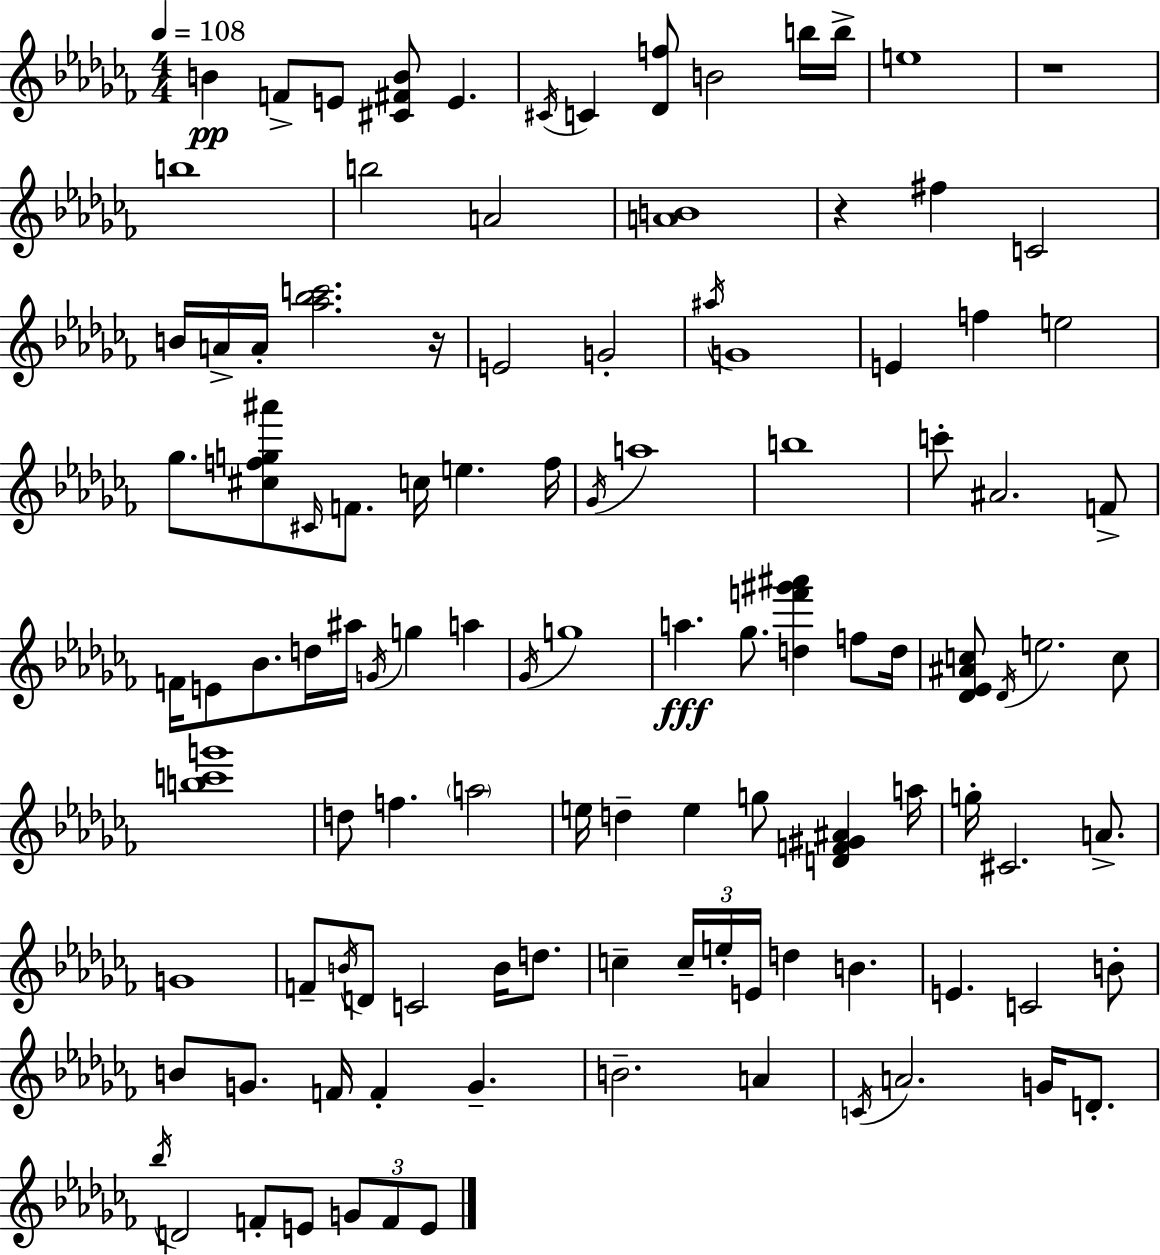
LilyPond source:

{
  \clef treble
  \numericTimeSignature
  \time 4/4
  \key aes \minor
  \tempo 4 = 108
  b'4\pp f'8-> e'8 <cis' fis' b'>8 e'4. | \acciaccatura { cis'16 } c'4 <des' f''>8 b'2 b''16 b''16-> | e''1 | r1 | \break b''1 | b''2 a'2 | <a' b'>1 | r4 fis''4 c'2 | \break b'16 a'16-> a'16-. <aes'' bes'' c'''>2. r16 | e'2 g'2-. | \acciaccatura { ais''16 } g'1 | e'4 f''4 e''2 | \break ges''8. <cis'' f'' g'' ais'''>8 \grace { cis'16 } f'8. c''16 e''4. f''16 | \acciaccatura { ges'16 } a''1 | b''1 | c'''8-. ais'2. f'8-> | \break f'16 e'8 bes'8. d''16 ais''16 \acciaccatura { g'16 } g''4 a''4 | \acciaccatura { ges'16 } g''1 | a''4.\fff ges''8. <d'' f''' gis''' ais'''>4 f''8 d''16 | <des' ees' ais' c''>8 \acciaccatura { des'16 } e''2. c''8 | \break <b'' c''' g'''>1 | d''8 f''4. \parenthesize a''2 | e''16 d''4-- e''4 g''8 <d' f' gis' ais'>4 a''16 | g''16-. cis'2. a'8.-> | \break g'1 | f'8-- \acciaccatura { b'16 } d'8 c'2 b'16 d''8. | c''4-- \tuplet 3/2 { c''16-- e''16-. e'16 } d''4 b'4. | e'4. c'2 b'8-. | \break b'8 g'8. f'16 f'4-. g'4.-- | b'2.-- a'4 | \acciaccatura { c'16 } a'2. g'16 d'8.-. | \acciaccatura { bes''16 } d'2 f'8-. e'8 \tuplet 3/2 { g'8 f'8 e'8 } | \break \bar "|."
}